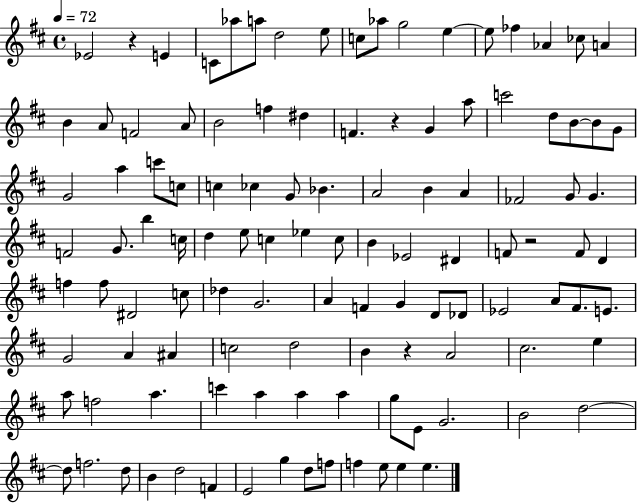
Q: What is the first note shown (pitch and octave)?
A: Eb4